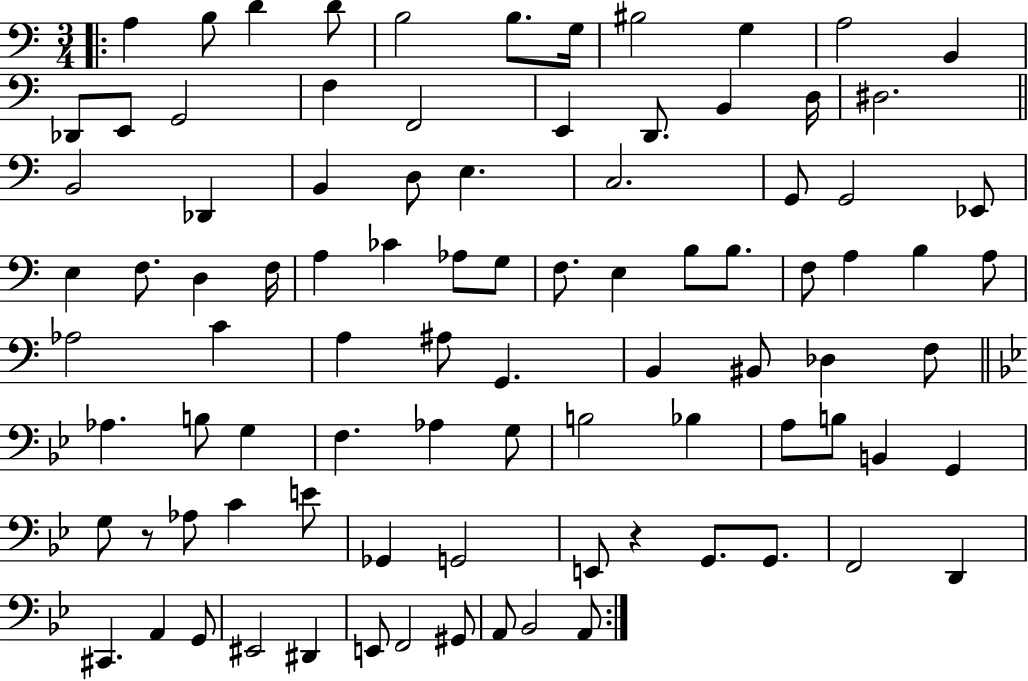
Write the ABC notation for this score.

X:1
T:
M:3/4
L:1/8
K:C clef=bass
|: A,2 B, D2 D | B,4 B,3/2 G,/2 | ^B,4 G,2 | A,4 B,,2 |
_D,, E,, G,,4 | F,2 F,,4 | E,,2 D,,3/2 B,,2 D,/2 | ^D,6 ||
K:Am clef=bass
B,,4 _D,,2 | B,,2 D, E,3 | C,6 | G,, G,,4 _E,, |
E,2 F,3/2 D,2 F,/2 | A,2 _C2 _A, G, | F,3/2 E,2 B, B,3/2 | F, A,2 B,2 A, |
_A,4 C2 | A,2 ^A, G,,3 | B,,2 ^B,, _D,2 F, ||
K:Bb clef=bass
_A,3 =B, G,2 | F,3 _A,2 G, | =B,4 _B,2 | A, =B, =B,,2 G,,2 |
G, z _A, C2 =E | _G,,2 =G,,4 | =E,, z2 G,,3/2 G,,3/2 | F,,4 D,,2 |
^C,,3 A,,2 G,, | ^E,,4 ^D,,2 | =E,, F,,4 ^G,, | A,, B,,4 A,, :|